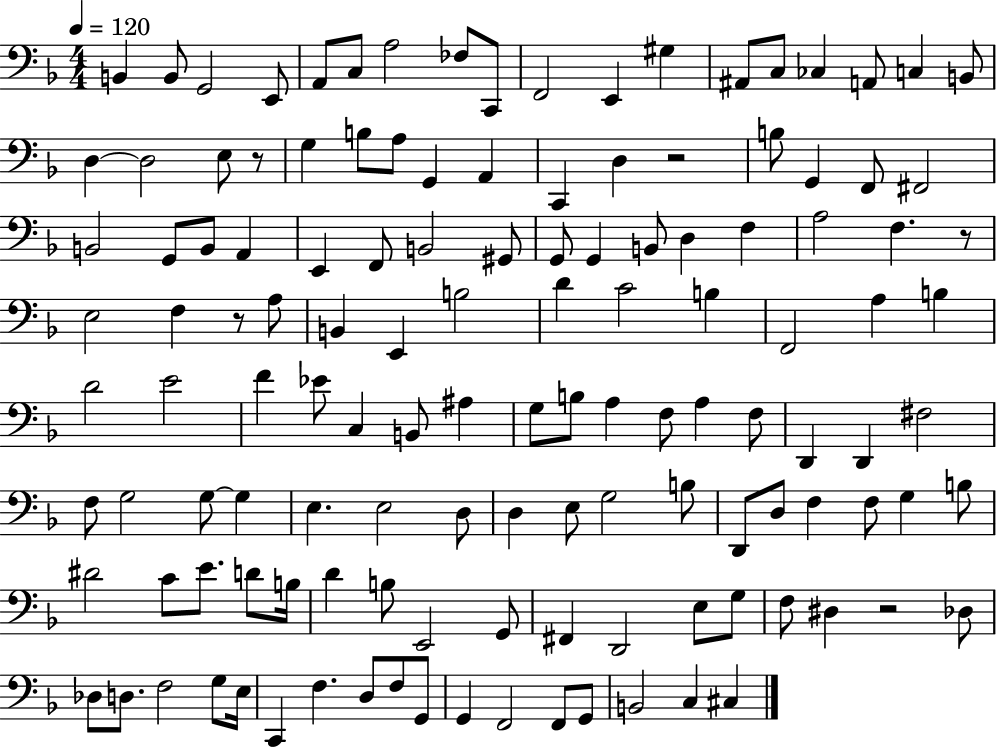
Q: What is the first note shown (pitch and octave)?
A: B2